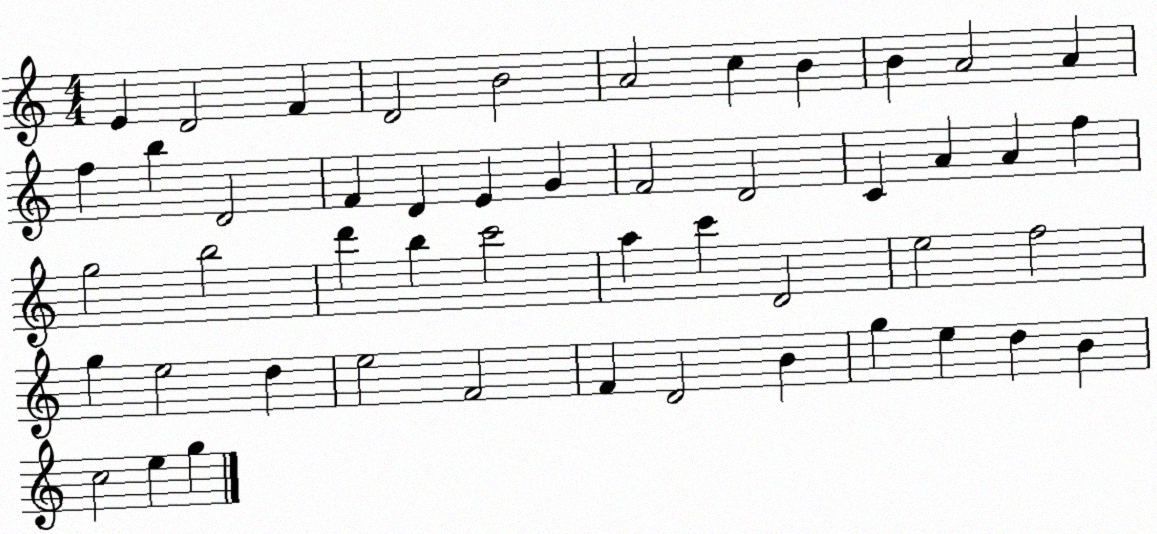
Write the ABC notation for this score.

X:1
T:
M:4/4
L:1/8
K:C
E2 D4 F2 | D4 B4 | A4 c2 B2 | B2 A4 A2 |
f2 b2 D4 | F2 D2 E2 G2 | F4 D4 | C2 A2 A2 f2 |
g4 b4 | d'2 b2 c'4 | a2 c'2 D4 | e4 f4 |
g2 e4 d2 | e4 F4 | F2 D4 B2 | g2 e2 d2 B2 |
c4 e2 g2 |]